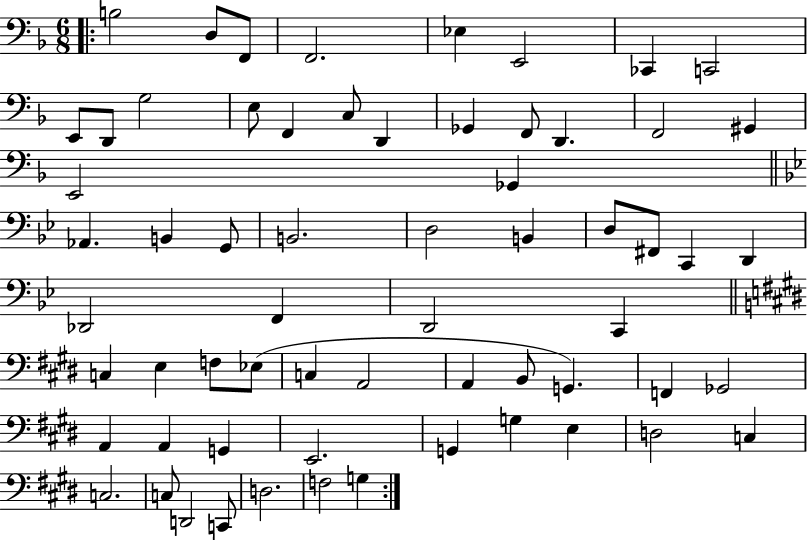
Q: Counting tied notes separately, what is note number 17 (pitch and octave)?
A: F2